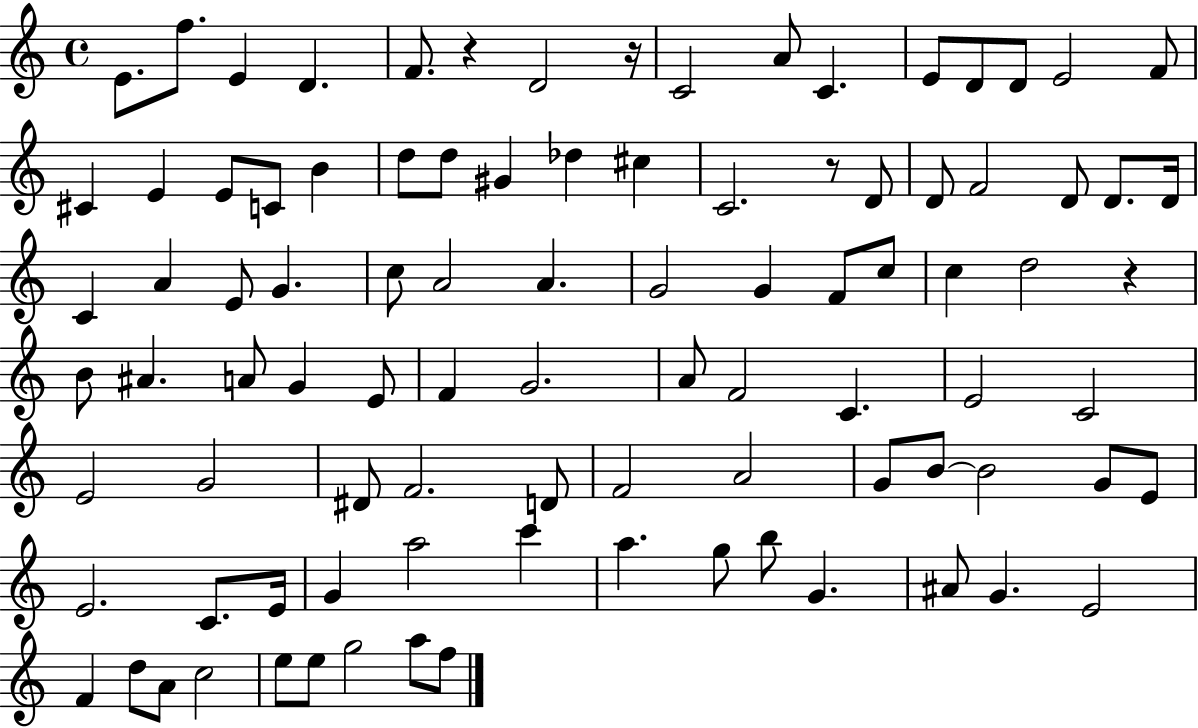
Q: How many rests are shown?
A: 4